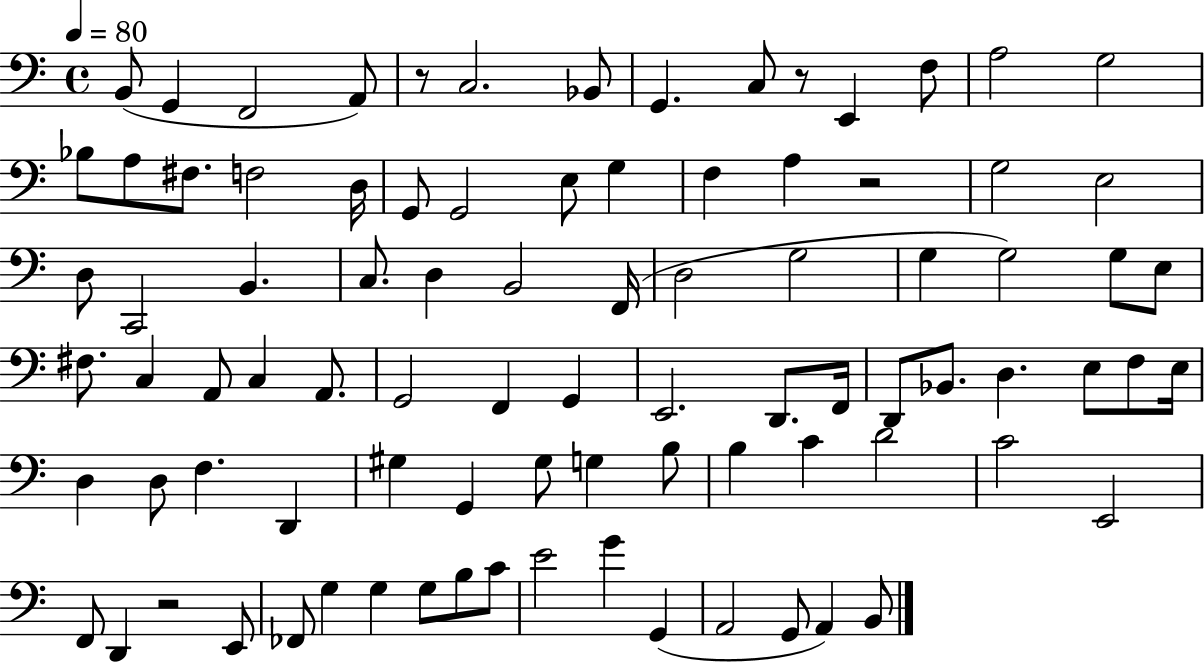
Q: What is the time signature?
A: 4/4